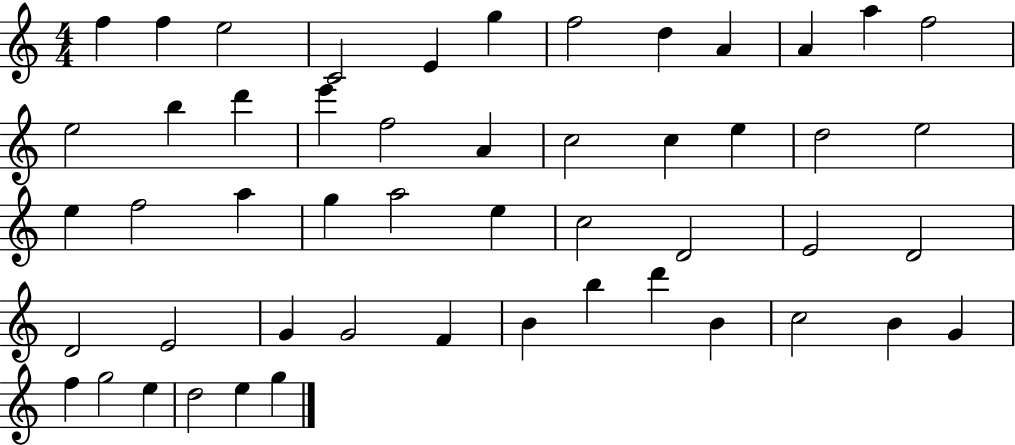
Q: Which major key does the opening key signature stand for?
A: C major